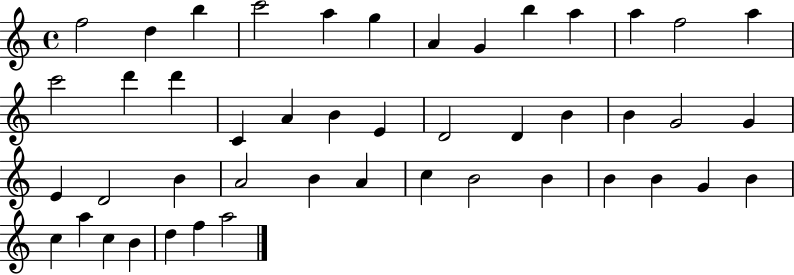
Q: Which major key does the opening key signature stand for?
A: C major